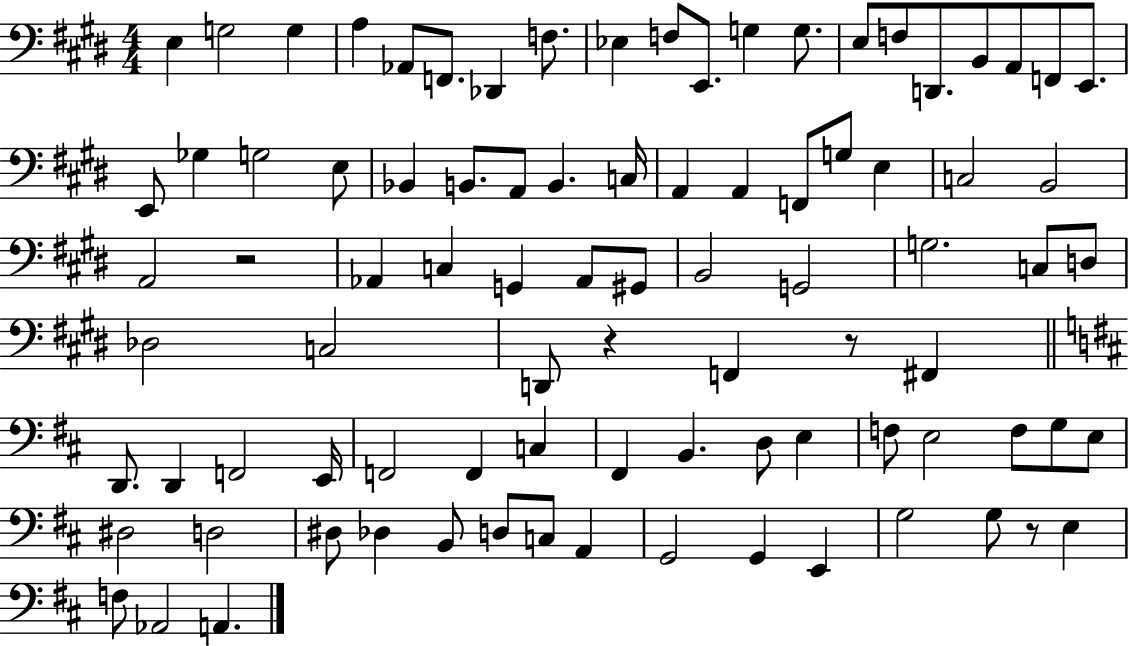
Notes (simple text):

E3/q G3/h G3/q A3/q Ab2/e F2/e. Db2/q F3/e. Eb3/q F3/e E2/e. G3/q G3/e. E3/e F3/e D2/e. B2/e A2/e F2/e E2/e. E2/e Gb3/q G3/h E3/e Bb2/q B2/e. A2/e B2/q. C3/s A2/q A2/q F2/e G3/e E3/q C3/h B2/h A2/h R/h Ab2/q C3/q G2/q Ab2/e G#2/e B2/h G2/h G3/h. C3/e D3/e Db3/h C3/h D2/e R/q F2/q R/e F#2/q D2/e. D2/q F2/h E2/s F2/h F2/q C3/q F#2/q B2/q. D3/e E3/q F3/e E3/h F3/e G3/e E3/e D#3/h D3/h D#3/e Db3/q B2/e D3/e C3/e A2/q G2/h G2/q E2/q G3/h G3/e R/e E3/q F3/e Ab2/h A2/q.